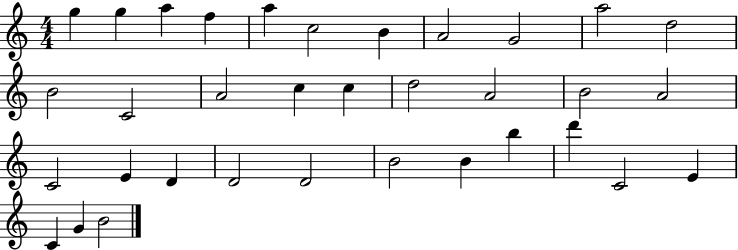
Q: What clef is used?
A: treble